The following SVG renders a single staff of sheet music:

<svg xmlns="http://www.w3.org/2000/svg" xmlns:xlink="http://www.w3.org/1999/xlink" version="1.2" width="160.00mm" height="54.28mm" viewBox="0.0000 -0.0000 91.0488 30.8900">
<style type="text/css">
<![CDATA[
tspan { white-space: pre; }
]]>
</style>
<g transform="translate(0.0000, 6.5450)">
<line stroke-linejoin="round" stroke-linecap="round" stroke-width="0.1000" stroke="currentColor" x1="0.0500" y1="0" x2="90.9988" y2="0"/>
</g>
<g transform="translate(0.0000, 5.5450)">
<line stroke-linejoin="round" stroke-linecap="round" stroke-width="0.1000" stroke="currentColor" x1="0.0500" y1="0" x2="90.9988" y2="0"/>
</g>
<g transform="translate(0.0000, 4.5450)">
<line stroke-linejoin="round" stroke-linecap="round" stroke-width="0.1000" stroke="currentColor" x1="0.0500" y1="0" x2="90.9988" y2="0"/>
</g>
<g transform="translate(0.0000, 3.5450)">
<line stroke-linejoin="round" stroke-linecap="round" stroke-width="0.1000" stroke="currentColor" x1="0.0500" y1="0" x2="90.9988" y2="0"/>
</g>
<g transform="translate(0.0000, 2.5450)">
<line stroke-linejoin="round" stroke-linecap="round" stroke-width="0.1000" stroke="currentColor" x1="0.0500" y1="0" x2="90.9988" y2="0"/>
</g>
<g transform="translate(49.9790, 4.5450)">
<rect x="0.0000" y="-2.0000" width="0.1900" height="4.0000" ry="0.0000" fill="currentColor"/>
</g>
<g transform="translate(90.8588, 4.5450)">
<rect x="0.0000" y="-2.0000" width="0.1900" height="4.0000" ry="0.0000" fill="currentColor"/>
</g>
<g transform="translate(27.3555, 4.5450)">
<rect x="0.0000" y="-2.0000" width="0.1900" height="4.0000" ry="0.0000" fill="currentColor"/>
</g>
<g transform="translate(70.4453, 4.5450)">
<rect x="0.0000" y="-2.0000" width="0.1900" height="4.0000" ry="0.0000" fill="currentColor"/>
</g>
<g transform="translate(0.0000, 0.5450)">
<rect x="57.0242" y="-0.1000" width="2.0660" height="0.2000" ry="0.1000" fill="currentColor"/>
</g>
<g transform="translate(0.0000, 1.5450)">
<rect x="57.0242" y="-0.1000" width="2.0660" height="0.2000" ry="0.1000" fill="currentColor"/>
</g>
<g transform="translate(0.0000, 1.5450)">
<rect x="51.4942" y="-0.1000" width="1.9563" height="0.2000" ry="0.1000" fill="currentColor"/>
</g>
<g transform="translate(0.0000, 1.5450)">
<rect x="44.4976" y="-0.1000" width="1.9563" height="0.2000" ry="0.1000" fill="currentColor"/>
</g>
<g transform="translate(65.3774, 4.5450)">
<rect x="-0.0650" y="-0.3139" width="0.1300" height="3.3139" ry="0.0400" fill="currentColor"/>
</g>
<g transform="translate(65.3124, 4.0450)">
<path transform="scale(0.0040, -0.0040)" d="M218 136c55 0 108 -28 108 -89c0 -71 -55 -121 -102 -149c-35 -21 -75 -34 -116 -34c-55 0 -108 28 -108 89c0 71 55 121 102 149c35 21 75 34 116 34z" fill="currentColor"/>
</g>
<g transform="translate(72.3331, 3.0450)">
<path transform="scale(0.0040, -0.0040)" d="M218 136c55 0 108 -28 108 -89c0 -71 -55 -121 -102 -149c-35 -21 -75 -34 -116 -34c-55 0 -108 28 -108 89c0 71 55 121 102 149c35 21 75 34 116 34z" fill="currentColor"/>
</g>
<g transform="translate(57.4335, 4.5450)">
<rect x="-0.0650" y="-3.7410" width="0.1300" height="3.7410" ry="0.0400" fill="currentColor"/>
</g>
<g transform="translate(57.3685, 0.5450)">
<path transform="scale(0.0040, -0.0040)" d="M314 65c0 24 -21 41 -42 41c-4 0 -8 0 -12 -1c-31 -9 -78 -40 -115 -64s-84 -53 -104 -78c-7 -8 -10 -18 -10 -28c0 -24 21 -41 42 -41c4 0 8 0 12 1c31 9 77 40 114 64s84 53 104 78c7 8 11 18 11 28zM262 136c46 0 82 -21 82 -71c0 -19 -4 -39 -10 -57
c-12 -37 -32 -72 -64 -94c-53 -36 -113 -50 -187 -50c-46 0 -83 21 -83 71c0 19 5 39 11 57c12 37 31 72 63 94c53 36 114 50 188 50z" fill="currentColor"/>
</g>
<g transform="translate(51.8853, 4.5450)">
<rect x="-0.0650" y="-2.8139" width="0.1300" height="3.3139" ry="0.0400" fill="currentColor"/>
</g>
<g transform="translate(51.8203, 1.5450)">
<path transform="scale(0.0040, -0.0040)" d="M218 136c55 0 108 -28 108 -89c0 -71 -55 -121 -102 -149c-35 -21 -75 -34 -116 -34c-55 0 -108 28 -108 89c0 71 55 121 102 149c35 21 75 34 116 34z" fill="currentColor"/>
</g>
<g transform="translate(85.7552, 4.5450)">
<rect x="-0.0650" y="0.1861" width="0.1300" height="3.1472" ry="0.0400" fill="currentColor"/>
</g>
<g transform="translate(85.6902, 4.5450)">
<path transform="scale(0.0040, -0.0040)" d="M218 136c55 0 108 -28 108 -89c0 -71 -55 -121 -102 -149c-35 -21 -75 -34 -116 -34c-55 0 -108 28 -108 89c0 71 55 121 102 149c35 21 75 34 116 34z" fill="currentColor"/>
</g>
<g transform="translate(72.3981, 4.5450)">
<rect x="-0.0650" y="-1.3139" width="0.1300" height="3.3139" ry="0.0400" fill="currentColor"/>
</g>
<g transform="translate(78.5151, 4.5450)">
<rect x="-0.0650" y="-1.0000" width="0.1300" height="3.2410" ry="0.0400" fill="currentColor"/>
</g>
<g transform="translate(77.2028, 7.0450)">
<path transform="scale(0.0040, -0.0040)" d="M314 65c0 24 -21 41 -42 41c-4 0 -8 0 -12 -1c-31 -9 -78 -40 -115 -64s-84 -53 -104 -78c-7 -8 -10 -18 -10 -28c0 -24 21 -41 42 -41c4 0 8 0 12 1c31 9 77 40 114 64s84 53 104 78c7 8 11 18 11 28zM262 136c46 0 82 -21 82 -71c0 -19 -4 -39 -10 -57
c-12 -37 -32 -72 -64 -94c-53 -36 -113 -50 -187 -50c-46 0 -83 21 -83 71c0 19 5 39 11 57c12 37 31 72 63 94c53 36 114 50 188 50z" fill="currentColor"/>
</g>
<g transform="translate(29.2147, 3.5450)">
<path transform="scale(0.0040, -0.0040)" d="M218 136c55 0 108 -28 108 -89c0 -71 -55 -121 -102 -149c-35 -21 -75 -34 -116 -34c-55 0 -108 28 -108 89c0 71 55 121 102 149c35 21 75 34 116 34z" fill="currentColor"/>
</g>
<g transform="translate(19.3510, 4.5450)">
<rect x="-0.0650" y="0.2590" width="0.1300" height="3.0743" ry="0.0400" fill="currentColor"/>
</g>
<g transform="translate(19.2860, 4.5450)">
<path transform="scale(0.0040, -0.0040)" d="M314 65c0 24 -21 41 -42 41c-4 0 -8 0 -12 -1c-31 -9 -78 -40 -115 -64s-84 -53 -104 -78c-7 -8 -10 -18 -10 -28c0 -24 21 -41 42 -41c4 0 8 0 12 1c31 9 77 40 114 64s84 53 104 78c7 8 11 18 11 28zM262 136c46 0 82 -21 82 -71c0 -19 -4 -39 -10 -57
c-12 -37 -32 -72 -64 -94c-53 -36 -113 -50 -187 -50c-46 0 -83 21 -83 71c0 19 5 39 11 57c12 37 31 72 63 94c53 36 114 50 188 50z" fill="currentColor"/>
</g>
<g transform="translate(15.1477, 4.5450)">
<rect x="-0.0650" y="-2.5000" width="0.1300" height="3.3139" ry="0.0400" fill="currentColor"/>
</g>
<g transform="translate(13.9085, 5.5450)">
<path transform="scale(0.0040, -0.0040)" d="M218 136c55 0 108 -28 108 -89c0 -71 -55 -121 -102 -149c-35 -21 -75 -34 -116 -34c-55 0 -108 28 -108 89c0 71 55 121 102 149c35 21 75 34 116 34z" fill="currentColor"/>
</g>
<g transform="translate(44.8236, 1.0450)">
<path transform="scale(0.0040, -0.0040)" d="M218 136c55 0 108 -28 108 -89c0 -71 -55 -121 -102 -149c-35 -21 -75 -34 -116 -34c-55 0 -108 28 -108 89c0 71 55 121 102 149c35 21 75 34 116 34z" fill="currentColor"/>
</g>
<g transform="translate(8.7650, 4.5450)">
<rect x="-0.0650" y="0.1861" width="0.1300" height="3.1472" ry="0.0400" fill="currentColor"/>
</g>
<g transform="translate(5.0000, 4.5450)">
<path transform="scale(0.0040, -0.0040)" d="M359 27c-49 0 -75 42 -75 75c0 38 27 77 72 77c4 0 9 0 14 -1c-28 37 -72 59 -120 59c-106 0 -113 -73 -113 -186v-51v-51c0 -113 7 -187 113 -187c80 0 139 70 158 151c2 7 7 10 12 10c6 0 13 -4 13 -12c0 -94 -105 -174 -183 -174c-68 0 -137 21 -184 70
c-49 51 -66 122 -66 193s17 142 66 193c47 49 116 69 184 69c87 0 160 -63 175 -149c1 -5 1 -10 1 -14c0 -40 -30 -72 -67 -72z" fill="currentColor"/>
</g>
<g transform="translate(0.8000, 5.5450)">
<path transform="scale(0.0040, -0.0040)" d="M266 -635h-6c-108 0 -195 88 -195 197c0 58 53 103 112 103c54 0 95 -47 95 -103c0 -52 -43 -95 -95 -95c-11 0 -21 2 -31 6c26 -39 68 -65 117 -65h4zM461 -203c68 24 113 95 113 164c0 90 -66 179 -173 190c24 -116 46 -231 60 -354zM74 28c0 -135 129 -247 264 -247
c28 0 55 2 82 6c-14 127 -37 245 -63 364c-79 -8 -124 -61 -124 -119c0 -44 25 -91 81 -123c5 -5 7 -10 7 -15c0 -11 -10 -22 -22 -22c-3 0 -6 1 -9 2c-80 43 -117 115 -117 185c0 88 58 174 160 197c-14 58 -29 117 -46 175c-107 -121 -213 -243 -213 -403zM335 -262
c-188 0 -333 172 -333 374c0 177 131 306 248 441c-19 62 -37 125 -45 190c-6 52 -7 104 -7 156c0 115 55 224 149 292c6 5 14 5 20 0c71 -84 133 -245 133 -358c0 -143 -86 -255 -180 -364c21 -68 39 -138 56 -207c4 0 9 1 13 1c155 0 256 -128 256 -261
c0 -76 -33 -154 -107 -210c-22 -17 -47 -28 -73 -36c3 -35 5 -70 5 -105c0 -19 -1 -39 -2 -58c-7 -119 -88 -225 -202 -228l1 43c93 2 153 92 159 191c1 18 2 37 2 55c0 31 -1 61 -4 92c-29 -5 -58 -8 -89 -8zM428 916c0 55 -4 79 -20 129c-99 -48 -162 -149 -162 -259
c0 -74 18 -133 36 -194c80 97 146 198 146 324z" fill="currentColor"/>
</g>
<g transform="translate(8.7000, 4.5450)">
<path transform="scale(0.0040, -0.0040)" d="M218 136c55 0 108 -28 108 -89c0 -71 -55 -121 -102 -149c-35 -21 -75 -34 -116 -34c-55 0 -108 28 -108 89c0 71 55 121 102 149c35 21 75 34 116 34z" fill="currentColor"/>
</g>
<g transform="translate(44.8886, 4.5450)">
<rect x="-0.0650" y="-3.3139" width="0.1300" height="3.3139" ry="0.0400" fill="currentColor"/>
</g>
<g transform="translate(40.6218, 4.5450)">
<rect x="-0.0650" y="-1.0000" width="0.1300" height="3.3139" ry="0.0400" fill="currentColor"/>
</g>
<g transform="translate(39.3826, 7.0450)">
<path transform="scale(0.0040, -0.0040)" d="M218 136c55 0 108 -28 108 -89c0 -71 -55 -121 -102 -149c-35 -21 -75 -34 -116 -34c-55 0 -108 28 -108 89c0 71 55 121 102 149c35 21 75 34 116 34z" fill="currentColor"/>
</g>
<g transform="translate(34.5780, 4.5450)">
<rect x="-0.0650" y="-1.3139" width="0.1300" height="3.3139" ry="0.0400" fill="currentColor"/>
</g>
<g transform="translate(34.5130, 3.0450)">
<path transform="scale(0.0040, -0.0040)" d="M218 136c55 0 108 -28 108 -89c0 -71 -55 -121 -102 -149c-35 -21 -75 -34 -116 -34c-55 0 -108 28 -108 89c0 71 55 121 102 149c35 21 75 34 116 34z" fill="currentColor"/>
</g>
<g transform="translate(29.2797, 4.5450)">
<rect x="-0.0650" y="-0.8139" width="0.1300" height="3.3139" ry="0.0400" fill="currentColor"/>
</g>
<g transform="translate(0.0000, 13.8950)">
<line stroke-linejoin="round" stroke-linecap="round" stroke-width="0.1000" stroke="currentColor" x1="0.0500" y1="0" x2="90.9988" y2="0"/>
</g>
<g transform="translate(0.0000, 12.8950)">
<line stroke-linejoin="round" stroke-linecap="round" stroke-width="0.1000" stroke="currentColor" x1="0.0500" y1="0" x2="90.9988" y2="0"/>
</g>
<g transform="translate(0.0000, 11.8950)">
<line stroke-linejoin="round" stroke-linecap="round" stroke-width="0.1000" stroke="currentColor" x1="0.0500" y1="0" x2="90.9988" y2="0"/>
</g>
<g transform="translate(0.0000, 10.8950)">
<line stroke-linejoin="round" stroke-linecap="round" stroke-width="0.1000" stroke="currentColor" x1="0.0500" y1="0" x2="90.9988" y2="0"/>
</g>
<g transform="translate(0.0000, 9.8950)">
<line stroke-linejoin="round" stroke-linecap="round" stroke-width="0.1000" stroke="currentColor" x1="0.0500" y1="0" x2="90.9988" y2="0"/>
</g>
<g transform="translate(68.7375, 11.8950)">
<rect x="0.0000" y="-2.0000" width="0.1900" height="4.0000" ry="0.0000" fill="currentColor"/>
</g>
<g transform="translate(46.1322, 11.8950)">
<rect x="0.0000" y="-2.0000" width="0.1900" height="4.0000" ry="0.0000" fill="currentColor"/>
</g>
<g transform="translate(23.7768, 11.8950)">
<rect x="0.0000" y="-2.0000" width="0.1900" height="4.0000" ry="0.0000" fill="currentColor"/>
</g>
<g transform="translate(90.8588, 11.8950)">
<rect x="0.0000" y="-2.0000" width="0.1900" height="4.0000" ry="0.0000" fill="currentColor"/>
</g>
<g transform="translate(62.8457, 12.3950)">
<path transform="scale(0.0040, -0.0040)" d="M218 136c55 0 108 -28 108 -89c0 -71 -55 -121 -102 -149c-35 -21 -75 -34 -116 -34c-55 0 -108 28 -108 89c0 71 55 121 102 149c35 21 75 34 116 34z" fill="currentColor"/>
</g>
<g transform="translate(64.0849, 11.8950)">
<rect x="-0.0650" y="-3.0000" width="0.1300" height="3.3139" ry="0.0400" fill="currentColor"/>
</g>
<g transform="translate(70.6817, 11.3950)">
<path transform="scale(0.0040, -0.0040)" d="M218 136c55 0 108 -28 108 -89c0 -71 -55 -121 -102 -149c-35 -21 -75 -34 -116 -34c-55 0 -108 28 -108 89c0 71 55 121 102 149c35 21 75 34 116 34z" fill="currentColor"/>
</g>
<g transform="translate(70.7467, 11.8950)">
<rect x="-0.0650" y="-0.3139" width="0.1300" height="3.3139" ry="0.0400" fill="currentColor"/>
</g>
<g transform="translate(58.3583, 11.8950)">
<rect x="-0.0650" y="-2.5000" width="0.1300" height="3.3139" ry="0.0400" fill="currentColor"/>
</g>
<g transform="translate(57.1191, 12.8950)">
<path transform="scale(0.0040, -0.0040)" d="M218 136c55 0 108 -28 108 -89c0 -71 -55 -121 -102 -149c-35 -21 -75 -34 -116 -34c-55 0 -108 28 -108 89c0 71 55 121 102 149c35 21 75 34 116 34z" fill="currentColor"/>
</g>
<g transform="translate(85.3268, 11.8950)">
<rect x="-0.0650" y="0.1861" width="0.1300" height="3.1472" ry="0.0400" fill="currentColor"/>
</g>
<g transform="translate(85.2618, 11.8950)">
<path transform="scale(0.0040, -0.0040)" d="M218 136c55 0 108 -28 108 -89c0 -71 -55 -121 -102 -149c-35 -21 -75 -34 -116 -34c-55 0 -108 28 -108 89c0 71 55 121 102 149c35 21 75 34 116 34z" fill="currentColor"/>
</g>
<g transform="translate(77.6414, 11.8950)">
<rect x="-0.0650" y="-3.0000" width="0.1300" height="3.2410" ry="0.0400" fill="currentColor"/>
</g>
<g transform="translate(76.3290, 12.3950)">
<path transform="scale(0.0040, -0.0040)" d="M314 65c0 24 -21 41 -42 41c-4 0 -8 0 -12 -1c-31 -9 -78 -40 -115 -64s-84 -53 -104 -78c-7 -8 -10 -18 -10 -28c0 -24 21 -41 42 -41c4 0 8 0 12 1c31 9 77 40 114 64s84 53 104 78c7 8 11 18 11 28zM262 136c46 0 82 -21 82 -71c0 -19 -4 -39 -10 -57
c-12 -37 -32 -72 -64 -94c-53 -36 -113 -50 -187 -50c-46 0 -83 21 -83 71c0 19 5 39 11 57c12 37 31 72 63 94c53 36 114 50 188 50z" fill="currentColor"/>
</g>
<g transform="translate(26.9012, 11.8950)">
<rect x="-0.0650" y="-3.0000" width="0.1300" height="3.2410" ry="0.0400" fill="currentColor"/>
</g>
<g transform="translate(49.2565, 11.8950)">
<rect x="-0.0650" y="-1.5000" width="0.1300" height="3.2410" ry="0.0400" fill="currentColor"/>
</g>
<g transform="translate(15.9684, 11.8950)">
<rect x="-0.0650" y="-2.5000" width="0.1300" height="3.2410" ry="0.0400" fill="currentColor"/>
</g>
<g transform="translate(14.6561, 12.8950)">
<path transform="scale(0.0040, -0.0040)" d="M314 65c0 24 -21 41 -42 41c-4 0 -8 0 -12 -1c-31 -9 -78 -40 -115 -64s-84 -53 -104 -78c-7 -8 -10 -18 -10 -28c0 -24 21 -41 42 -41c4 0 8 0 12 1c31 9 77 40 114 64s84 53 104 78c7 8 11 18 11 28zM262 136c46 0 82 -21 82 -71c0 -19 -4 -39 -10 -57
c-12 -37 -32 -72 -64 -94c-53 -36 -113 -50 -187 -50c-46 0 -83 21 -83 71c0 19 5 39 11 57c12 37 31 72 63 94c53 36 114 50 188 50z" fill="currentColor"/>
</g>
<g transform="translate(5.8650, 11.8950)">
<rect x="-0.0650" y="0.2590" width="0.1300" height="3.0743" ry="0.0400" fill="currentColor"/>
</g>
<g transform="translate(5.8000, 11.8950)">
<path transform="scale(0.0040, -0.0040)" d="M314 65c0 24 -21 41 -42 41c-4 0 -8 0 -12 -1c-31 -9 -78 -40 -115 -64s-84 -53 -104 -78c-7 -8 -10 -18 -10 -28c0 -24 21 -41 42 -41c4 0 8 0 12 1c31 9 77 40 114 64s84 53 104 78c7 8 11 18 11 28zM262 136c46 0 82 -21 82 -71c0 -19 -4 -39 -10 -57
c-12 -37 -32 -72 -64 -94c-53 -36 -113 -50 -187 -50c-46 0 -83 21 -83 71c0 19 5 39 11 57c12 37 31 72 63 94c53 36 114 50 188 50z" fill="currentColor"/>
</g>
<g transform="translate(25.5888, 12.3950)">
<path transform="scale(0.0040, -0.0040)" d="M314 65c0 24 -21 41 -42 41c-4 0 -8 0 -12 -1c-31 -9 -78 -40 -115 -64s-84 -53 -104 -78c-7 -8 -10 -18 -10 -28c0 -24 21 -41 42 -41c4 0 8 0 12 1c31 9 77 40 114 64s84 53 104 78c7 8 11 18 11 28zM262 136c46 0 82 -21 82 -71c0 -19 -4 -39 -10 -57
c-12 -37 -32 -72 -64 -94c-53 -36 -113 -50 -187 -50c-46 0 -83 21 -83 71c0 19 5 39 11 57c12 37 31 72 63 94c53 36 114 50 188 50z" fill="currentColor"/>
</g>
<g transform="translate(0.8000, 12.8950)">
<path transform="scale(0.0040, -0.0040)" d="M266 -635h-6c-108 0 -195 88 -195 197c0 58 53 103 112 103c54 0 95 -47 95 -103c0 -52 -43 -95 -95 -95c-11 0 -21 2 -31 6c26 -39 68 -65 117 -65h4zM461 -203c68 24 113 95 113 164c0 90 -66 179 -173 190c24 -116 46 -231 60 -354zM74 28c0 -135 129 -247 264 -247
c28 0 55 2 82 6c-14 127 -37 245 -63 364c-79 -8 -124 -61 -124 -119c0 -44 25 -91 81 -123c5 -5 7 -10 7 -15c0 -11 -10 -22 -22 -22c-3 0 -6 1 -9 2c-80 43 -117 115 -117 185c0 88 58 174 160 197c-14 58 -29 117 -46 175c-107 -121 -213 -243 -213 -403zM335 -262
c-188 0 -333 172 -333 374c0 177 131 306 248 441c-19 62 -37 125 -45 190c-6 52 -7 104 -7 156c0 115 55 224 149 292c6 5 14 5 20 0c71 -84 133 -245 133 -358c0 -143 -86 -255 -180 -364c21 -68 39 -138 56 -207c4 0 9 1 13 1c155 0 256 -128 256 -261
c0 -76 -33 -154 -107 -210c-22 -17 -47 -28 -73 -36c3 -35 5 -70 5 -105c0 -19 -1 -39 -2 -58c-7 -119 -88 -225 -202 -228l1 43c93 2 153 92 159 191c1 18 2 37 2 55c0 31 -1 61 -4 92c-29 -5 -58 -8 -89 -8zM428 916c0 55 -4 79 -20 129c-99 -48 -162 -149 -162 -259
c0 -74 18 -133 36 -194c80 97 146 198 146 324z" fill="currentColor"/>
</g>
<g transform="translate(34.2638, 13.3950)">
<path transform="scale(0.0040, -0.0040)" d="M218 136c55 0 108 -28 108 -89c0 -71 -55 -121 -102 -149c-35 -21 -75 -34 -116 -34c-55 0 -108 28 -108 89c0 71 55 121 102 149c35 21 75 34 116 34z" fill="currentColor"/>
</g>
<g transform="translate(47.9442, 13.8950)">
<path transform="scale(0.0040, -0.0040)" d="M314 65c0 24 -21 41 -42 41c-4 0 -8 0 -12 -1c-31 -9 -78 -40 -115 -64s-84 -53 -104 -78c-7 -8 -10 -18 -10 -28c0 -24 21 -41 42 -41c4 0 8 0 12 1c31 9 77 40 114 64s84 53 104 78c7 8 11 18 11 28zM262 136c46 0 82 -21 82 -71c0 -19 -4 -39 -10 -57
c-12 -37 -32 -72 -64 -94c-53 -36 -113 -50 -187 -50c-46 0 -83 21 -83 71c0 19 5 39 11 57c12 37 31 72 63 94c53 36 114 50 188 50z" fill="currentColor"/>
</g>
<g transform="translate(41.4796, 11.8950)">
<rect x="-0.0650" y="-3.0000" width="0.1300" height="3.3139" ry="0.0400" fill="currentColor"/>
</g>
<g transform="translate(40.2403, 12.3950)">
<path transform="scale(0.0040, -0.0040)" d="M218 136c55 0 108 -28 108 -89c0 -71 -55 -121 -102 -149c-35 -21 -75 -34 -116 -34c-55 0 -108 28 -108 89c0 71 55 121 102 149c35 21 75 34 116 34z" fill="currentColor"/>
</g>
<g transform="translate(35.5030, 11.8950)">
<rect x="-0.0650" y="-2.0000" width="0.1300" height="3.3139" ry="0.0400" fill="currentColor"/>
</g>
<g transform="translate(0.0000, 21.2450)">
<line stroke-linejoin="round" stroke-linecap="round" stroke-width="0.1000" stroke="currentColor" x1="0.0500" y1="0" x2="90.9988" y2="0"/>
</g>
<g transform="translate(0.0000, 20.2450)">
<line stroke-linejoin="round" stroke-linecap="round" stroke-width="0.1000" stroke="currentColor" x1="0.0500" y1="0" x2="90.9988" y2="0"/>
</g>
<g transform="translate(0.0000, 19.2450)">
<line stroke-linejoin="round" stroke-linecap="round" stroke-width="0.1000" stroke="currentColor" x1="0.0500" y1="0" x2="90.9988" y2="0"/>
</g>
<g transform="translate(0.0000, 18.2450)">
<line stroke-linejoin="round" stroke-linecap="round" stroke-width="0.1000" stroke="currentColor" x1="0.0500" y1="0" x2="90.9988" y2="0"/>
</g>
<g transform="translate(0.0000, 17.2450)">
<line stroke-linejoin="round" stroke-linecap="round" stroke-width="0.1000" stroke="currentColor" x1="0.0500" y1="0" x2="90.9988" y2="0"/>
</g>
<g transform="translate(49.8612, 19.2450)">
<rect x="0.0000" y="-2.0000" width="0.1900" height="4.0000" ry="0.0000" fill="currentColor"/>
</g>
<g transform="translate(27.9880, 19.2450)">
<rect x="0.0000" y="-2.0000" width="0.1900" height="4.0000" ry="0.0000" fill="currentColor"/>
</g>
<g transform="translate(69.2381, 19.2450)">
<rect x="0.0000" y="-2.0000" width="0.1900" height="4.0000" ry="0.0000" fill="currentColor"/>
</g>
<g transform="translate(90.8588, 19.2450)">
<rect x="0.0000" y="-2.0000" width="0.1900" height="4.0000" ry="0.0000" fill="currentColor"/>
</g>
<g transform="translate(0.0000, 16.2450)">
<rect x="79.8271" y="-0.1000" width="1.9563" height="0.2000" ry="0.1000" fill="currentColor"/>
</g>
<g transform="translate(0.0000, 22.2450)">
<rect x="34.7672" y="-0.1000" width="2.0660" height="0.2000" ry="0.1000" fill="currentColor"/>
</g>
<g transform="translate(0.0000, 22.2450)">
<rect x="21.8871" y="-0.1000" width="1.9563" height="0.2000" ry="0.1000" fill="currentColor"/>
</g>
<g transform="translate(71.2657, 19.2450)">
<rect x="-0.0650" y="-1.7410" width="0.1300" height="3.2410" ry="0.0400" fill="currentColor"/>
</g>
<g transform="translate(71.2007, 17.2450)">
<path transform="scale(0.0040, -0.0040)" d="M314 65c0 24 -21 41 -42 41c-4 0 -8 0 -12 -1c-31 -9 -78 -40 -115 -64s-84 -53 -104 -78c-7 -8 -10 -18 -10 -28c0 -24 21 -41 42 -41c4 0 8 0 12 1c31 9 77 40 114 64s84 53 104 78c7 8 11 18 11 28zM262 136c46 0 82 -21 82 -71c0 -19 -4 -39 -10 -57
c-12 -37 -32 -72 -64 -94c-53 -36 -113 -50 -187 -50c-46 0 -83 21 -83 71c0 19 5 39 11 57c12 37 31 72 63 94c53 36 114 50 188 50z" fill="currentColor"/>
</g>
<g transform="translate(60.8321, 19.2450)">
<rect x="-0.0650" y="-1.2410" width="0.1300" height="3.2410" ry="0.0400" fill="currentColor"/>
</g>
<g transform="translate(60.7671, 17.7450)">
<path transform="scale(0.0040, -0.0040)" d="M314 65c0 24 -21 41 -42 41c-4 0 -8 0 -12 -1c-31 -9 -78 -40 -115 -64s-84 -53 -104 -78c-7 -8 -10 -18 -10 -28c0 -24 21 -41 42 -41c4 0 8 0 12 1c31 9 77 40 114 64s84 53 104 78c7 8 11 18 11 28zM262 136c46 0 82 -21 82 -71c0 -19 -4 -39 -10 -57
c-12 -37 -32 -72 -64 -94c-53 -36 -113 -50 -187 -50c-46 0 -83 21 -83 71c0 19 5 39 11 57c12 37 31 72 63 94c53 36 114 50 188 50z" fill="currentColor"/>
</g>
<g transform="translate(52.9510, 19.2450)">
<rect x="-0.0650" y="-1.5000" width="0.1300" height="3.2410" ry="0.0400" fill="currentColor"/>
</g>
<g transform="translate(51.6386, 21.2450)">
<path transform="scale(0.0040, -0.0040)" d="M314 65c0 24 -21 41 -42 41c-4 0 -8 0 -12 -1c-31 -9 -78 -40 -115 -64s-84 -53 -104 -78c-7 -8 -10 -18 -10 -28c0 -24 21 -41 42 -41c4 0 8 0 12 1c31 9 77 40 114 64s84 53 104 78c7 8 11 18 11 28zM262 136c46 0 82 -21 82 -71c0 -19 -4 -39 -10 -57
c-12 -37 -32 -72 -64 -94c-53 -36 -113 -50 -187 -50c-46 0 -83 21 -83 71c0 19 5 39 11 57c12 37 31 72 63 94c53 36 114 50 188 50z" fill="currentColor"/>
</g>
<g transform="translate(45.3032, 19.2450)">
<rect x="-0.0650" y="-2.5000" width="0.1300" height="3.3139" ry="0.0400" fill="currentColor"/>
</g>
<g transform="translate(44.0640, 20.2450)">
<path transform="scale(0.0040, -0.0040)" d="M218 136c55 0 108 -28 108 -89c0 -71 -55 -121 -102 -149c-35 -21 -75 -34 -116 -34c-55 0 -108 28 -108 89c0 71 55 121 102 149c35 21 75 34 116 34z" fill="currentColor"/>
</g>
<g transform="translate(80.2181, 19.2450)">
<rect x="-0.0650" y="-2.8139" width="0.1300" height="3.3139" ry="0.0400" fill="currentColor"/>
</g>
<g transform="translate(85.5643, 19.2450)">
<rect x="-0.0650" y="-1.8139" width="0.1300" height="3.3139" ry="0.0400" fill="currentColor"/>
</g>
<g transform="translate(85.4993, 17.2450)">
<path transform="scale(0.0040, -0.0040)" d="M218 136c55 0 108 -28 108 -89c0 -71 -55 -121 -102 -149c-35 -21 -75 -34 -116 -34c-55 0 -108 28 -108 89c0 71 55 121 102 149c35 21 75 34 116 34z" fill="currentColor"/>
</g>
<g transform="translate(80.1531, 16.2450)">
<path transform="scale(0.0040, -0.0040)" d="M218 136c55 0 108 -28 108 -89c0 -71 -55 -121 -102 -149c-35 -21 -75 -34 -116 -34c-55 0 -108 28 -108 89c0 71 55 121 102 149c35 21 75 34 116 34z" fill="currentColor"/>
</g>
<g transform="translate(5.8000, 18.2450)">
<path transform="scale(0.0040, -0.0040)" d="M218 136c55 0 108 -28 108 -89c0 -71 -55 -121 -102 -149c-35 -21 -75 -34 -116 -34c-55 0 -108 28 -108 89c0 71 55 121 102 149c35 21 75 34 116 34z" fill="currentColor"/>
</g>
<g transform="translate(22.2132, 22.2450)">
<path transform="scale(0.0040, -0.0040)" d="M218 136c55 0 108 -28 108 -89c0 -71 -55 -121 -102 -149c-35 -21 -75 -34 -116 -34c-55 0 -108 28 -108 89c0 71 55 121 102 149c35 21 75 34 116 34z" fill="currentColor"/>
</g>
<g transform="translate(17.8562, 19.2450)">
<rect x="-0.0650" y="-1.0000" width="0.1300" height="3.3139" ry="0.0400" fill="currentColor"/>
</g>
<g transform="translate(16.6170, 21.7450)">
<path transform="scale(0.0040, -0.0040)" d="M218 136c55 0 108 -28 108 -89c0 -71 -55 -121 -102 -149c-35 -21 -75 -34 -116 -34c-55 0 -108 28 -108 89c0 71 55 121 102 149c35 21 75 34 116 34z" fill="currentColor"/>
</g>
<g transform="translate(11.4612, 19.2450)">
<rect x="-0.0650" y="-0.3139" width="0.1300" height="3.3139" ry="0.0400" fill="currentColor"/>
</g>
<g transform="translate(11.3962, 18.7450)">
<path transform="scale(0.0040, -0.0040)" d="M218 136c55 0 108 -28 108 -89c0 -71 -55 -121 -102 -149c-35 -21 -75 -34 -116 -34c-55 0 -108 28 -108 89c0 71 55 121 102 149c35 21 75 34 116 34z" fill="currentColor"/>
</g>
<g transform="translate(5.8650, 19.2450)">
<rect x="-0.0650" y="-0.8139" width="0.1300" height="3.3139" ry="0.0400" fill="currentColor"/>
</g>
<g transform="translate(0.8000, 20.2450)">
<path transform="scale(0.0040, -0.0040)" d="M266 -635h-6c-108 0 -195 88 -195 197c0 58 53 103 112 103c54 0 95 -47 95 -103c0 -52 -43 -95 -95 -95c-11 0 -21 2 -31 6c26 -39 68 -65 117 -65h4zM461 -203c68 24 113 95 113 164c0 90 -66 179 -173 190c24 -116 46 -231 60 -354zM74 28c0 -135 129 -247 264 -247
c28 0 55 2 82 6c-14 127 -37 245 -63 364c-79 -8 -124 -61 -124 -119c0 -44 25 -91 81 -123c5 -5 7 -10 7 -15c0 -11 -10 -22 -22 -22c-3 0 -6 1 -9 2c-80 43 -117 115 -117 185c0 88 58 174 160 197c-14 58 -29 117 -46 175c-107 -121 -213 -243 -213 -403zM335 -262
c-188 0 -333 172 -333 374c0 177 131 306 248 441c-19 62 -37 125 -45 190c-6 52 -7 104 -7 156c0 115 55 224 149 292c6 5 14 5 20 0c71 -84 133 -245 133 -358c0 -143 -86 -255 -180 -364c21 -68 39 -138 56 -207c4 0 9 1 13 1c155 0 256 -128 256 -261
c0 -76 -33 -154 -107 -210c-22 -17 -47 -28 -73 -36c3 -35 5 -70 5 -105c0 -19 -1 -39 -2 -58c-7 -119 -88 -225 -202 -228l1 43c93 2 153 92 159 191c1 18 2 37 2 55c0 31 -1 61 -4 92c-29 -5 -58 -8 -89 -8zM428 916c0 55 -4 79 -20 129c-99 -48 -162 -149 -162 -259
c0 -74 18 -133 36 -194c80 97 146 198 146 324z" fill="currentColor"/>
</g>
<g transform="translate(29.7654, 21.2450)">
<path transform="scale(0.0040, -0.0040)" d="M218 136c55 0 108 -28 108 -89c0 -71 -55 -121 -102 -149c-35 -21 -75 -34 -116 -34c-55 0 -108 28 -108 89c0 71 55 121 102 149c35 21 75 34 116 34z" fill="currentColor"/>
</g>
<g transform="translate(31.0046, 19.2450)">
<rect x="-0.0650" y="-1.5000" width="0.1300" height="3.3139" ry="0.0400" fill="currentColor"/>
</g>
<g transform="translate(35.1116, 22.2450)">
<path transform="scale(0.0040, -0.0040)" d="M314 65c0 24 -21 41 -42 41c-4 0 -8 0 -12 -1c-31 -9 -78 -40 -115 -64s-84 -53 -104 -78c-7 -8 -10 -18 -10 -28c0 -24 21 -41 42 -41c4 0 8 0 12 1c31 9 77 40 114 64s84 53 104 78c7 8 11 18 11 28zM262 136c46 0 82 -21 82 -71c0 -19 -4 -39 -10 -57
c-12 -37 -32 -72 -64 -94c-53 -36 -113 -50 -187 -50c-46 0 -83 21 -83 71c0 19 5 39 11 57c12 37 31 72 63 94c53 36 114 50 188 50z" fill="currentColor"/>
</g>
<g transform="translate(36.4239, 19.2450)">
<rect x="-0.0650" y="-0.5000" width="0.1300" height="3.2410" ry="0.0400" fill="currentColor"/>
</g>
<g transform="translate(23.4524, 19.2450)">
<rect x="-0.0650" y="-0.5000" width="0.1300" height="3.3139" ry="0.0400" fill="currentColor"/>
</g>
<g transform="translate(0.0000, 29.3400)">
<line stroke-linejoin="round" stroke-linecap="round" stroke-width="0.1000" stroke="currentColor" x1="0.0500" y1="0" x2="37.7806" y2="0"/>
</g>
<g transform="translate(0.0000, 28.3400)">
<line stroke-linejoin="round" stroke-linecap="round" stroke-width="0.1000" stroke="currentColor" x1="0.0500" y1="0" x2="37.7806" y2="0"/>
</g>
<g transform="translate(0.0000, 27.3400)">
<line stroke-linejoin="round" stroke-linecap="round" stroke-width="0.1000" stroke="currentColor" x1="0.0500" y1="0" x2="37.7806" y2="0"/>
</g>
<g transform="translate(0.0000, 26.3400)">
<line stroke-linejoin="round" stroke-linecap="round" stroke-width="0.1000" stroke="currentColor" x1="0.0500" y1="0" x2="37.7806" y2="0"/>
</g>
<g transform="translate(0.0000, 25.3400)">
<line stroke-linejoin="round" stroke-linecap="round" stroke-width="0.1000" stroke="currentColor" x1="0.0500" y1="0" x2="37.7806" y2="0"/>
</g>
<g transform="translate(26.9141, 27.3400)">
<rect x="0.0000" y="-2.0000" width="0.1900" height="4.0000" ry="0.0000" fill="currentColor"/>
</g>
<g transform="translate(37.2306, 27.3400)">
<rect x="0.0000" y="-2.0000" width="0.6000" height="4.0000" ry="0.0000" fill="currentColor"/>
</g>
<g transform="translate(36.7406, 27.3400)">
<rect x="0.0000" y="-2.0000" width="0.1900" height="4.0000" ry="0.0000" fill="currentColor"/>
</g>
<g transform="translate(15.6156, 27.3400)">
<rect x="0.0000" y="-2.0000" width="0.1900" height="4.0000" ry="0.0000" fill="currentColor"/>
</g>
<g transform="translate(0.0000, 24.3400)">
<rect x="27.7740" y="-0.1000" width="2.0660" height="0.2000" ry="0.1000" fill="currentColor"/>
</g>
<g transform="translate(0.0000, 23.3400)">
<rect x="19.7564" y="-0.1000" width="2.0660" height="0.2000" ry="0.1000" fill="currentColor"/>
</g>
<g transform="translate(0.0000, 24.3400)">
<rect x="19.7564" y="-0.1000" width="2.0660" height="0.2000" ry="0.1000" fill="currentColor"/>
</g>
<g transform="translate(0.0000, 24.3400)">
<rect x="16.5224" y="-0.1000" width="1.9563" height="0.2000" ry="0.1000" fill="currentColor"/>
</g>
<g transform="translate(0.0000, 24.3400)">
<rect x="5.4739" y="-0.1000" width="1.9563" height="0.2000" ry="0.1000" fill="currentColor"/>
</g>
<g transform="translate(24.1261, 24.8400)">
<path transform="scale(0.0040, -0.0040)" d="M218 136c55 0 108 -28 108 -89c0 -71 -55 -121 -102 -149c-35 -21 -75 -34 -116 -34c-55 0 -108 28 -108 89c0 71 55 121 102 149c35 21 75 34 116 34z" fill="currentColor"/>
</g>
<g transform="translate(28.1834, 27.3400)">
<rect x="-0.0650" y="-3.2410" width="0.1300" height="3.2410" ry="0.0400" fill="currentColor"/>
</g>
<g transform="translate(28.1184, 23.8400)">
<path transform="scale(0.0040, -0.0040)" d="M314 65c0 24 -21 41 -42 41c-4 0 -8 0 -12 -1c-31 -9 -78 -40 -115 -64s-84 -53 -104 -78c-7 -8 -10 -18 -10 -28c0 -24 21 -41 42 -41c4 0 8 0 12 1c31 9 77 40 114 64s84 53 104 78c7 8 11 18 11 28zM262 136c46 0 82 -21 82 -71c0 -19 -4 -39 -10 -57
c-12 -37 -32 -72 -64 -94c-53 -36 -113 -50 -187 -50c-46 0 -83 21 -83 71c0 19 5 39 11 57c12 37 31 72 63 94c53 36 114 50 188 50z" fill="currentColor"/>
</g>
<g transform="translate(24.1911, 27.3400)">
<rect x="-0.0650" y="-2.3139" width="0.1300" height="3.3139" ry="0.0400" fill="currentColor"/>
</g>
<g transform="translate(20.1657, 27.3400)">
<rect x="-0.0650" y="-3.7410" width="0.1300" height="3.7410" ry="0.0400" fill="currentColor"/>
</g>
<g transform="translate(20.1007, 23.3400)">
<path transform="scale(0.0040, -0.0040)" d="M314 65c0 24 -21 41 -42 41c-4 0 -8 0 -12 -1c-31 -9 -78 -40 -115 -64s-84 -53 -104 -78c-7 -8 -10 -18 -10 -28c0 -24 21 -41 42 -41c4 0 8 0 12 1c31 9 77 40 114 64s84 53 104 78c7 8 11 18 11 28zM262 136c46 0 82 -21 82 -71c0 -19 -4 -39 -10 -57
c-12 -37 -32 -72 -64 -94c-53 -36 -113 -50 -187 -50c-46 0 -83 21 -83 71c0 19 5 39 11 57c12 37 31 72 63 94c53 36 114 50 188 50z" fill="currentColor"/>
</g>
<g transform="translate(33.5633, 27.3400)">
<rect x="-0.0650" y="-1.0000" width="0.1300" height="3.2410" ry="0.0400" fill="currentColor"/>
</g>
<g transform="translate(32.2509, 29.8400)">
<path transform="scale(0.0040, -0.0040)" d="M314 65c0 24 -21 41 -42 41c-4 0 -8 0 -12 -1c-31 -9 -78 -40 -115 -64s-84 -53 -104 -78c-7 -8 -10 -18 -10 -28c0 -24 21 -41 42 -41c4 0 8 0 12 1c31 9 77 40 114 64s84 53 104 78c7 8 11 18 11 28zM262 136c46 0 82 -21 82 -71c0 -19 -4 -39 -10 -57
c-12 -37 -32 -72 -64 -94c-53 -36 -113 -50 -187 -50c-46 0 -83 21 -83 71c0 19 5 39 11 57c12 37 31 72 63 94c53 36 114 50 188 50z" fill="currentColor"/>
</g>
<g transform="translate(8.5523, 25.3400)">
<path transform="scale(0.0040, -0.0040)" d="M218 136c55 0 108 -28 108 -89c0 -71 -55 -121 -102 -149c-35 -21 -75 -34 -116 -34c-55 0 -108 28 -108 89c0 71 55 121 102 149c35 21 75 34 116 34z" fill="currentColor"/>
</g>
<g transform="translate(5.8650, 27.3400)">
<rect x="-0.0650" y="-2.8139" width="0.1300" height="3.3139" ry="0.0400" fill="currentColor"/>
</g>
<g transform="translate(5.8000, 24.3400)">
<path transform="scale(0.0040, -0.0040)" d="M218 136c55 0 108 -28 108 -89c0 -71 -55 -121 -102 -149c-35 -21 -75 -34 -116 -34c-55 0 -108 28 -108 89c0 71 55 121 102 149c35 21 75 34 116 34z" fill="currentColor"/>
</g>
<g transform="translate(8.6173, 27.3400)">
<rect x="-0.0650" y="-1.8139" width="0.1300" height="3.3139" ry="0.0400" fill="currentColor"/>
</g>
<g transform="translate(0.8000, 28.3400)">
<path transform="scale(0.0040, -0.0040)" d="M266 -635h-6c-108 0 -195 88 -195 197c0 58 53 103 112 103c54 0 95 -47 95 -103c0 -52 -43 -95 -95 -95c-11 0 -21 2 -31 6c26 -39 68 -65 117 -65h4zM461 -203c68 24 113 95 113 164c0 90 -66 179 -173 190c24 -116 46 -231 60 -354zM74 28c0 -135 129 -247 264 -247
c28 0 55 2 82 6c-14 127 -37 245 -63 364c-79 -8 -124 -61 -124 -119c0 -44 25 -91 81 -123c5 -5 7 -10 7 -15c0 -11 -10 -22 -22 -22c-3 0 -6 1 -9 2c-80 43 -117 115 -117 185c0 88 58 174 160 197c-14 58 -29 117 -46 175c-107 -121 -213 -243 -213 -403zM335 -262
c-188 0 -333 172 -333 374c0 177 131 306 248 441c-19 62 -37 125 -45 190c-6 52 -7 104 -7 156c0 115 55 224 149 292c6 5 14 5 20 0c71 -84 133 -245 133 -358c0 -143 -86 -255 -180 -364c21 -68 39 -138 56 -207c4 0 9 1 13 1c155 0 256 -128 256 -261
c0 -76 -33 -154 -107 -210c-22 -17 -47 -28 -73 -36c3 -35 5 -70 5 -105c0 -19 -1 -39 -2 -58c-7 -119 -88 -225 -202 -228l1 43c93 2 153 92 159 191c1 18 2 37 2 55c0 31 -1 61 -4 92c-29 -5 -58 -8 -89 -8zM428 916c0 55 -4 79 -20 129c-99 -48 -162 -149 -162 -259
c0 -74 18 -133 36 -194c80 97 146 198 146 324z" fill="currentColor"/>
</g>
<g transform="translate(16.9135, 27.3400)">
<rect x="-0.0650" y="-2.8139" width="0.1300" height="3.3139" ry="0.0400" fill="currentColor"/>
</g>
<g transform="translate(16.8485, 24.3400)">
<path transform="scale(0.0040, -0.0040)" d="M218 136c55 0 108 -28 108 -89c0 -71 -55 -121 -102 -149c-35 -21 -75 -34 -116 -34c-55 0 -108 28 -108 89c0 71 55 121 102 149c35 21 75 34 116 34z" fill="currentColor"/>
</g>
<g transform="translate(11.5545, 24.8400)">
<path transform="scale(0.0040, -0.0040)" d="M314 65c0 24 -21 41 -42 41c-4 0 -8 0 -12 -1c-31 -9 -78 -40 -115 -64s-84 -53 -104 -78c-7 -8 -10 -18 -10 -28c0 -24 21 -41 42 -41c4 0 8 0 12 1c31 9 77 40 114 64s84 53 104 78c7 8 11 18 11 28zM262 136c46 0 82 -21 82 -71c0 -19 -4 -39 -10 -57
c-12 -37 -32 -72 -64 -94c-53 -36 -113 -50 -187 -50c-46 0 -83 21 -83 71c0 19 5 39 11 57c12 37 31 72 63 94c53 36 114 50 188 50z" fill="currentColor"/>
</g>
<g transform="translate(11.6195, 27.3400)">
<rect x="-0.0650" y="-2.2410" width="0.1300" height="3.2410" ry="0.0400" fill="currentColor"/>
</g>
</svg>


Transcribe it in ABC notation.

X:1
T:
M:C
L:1/8
K:C
B2 G2 B4 | d2 e2 D2 b2 | a2 c'4 c2 | e2 D4 B2 |
B4 G4 | A4 F2 A2 | E4 G2 A2 | c2 A4 B2 |
d2 c2 D2 C2 | E2 C4 G2 | E4 e4 | f4 a2 f2 |
a2 f2 g4 | a2 c'4 g2 | b4 D4 |]